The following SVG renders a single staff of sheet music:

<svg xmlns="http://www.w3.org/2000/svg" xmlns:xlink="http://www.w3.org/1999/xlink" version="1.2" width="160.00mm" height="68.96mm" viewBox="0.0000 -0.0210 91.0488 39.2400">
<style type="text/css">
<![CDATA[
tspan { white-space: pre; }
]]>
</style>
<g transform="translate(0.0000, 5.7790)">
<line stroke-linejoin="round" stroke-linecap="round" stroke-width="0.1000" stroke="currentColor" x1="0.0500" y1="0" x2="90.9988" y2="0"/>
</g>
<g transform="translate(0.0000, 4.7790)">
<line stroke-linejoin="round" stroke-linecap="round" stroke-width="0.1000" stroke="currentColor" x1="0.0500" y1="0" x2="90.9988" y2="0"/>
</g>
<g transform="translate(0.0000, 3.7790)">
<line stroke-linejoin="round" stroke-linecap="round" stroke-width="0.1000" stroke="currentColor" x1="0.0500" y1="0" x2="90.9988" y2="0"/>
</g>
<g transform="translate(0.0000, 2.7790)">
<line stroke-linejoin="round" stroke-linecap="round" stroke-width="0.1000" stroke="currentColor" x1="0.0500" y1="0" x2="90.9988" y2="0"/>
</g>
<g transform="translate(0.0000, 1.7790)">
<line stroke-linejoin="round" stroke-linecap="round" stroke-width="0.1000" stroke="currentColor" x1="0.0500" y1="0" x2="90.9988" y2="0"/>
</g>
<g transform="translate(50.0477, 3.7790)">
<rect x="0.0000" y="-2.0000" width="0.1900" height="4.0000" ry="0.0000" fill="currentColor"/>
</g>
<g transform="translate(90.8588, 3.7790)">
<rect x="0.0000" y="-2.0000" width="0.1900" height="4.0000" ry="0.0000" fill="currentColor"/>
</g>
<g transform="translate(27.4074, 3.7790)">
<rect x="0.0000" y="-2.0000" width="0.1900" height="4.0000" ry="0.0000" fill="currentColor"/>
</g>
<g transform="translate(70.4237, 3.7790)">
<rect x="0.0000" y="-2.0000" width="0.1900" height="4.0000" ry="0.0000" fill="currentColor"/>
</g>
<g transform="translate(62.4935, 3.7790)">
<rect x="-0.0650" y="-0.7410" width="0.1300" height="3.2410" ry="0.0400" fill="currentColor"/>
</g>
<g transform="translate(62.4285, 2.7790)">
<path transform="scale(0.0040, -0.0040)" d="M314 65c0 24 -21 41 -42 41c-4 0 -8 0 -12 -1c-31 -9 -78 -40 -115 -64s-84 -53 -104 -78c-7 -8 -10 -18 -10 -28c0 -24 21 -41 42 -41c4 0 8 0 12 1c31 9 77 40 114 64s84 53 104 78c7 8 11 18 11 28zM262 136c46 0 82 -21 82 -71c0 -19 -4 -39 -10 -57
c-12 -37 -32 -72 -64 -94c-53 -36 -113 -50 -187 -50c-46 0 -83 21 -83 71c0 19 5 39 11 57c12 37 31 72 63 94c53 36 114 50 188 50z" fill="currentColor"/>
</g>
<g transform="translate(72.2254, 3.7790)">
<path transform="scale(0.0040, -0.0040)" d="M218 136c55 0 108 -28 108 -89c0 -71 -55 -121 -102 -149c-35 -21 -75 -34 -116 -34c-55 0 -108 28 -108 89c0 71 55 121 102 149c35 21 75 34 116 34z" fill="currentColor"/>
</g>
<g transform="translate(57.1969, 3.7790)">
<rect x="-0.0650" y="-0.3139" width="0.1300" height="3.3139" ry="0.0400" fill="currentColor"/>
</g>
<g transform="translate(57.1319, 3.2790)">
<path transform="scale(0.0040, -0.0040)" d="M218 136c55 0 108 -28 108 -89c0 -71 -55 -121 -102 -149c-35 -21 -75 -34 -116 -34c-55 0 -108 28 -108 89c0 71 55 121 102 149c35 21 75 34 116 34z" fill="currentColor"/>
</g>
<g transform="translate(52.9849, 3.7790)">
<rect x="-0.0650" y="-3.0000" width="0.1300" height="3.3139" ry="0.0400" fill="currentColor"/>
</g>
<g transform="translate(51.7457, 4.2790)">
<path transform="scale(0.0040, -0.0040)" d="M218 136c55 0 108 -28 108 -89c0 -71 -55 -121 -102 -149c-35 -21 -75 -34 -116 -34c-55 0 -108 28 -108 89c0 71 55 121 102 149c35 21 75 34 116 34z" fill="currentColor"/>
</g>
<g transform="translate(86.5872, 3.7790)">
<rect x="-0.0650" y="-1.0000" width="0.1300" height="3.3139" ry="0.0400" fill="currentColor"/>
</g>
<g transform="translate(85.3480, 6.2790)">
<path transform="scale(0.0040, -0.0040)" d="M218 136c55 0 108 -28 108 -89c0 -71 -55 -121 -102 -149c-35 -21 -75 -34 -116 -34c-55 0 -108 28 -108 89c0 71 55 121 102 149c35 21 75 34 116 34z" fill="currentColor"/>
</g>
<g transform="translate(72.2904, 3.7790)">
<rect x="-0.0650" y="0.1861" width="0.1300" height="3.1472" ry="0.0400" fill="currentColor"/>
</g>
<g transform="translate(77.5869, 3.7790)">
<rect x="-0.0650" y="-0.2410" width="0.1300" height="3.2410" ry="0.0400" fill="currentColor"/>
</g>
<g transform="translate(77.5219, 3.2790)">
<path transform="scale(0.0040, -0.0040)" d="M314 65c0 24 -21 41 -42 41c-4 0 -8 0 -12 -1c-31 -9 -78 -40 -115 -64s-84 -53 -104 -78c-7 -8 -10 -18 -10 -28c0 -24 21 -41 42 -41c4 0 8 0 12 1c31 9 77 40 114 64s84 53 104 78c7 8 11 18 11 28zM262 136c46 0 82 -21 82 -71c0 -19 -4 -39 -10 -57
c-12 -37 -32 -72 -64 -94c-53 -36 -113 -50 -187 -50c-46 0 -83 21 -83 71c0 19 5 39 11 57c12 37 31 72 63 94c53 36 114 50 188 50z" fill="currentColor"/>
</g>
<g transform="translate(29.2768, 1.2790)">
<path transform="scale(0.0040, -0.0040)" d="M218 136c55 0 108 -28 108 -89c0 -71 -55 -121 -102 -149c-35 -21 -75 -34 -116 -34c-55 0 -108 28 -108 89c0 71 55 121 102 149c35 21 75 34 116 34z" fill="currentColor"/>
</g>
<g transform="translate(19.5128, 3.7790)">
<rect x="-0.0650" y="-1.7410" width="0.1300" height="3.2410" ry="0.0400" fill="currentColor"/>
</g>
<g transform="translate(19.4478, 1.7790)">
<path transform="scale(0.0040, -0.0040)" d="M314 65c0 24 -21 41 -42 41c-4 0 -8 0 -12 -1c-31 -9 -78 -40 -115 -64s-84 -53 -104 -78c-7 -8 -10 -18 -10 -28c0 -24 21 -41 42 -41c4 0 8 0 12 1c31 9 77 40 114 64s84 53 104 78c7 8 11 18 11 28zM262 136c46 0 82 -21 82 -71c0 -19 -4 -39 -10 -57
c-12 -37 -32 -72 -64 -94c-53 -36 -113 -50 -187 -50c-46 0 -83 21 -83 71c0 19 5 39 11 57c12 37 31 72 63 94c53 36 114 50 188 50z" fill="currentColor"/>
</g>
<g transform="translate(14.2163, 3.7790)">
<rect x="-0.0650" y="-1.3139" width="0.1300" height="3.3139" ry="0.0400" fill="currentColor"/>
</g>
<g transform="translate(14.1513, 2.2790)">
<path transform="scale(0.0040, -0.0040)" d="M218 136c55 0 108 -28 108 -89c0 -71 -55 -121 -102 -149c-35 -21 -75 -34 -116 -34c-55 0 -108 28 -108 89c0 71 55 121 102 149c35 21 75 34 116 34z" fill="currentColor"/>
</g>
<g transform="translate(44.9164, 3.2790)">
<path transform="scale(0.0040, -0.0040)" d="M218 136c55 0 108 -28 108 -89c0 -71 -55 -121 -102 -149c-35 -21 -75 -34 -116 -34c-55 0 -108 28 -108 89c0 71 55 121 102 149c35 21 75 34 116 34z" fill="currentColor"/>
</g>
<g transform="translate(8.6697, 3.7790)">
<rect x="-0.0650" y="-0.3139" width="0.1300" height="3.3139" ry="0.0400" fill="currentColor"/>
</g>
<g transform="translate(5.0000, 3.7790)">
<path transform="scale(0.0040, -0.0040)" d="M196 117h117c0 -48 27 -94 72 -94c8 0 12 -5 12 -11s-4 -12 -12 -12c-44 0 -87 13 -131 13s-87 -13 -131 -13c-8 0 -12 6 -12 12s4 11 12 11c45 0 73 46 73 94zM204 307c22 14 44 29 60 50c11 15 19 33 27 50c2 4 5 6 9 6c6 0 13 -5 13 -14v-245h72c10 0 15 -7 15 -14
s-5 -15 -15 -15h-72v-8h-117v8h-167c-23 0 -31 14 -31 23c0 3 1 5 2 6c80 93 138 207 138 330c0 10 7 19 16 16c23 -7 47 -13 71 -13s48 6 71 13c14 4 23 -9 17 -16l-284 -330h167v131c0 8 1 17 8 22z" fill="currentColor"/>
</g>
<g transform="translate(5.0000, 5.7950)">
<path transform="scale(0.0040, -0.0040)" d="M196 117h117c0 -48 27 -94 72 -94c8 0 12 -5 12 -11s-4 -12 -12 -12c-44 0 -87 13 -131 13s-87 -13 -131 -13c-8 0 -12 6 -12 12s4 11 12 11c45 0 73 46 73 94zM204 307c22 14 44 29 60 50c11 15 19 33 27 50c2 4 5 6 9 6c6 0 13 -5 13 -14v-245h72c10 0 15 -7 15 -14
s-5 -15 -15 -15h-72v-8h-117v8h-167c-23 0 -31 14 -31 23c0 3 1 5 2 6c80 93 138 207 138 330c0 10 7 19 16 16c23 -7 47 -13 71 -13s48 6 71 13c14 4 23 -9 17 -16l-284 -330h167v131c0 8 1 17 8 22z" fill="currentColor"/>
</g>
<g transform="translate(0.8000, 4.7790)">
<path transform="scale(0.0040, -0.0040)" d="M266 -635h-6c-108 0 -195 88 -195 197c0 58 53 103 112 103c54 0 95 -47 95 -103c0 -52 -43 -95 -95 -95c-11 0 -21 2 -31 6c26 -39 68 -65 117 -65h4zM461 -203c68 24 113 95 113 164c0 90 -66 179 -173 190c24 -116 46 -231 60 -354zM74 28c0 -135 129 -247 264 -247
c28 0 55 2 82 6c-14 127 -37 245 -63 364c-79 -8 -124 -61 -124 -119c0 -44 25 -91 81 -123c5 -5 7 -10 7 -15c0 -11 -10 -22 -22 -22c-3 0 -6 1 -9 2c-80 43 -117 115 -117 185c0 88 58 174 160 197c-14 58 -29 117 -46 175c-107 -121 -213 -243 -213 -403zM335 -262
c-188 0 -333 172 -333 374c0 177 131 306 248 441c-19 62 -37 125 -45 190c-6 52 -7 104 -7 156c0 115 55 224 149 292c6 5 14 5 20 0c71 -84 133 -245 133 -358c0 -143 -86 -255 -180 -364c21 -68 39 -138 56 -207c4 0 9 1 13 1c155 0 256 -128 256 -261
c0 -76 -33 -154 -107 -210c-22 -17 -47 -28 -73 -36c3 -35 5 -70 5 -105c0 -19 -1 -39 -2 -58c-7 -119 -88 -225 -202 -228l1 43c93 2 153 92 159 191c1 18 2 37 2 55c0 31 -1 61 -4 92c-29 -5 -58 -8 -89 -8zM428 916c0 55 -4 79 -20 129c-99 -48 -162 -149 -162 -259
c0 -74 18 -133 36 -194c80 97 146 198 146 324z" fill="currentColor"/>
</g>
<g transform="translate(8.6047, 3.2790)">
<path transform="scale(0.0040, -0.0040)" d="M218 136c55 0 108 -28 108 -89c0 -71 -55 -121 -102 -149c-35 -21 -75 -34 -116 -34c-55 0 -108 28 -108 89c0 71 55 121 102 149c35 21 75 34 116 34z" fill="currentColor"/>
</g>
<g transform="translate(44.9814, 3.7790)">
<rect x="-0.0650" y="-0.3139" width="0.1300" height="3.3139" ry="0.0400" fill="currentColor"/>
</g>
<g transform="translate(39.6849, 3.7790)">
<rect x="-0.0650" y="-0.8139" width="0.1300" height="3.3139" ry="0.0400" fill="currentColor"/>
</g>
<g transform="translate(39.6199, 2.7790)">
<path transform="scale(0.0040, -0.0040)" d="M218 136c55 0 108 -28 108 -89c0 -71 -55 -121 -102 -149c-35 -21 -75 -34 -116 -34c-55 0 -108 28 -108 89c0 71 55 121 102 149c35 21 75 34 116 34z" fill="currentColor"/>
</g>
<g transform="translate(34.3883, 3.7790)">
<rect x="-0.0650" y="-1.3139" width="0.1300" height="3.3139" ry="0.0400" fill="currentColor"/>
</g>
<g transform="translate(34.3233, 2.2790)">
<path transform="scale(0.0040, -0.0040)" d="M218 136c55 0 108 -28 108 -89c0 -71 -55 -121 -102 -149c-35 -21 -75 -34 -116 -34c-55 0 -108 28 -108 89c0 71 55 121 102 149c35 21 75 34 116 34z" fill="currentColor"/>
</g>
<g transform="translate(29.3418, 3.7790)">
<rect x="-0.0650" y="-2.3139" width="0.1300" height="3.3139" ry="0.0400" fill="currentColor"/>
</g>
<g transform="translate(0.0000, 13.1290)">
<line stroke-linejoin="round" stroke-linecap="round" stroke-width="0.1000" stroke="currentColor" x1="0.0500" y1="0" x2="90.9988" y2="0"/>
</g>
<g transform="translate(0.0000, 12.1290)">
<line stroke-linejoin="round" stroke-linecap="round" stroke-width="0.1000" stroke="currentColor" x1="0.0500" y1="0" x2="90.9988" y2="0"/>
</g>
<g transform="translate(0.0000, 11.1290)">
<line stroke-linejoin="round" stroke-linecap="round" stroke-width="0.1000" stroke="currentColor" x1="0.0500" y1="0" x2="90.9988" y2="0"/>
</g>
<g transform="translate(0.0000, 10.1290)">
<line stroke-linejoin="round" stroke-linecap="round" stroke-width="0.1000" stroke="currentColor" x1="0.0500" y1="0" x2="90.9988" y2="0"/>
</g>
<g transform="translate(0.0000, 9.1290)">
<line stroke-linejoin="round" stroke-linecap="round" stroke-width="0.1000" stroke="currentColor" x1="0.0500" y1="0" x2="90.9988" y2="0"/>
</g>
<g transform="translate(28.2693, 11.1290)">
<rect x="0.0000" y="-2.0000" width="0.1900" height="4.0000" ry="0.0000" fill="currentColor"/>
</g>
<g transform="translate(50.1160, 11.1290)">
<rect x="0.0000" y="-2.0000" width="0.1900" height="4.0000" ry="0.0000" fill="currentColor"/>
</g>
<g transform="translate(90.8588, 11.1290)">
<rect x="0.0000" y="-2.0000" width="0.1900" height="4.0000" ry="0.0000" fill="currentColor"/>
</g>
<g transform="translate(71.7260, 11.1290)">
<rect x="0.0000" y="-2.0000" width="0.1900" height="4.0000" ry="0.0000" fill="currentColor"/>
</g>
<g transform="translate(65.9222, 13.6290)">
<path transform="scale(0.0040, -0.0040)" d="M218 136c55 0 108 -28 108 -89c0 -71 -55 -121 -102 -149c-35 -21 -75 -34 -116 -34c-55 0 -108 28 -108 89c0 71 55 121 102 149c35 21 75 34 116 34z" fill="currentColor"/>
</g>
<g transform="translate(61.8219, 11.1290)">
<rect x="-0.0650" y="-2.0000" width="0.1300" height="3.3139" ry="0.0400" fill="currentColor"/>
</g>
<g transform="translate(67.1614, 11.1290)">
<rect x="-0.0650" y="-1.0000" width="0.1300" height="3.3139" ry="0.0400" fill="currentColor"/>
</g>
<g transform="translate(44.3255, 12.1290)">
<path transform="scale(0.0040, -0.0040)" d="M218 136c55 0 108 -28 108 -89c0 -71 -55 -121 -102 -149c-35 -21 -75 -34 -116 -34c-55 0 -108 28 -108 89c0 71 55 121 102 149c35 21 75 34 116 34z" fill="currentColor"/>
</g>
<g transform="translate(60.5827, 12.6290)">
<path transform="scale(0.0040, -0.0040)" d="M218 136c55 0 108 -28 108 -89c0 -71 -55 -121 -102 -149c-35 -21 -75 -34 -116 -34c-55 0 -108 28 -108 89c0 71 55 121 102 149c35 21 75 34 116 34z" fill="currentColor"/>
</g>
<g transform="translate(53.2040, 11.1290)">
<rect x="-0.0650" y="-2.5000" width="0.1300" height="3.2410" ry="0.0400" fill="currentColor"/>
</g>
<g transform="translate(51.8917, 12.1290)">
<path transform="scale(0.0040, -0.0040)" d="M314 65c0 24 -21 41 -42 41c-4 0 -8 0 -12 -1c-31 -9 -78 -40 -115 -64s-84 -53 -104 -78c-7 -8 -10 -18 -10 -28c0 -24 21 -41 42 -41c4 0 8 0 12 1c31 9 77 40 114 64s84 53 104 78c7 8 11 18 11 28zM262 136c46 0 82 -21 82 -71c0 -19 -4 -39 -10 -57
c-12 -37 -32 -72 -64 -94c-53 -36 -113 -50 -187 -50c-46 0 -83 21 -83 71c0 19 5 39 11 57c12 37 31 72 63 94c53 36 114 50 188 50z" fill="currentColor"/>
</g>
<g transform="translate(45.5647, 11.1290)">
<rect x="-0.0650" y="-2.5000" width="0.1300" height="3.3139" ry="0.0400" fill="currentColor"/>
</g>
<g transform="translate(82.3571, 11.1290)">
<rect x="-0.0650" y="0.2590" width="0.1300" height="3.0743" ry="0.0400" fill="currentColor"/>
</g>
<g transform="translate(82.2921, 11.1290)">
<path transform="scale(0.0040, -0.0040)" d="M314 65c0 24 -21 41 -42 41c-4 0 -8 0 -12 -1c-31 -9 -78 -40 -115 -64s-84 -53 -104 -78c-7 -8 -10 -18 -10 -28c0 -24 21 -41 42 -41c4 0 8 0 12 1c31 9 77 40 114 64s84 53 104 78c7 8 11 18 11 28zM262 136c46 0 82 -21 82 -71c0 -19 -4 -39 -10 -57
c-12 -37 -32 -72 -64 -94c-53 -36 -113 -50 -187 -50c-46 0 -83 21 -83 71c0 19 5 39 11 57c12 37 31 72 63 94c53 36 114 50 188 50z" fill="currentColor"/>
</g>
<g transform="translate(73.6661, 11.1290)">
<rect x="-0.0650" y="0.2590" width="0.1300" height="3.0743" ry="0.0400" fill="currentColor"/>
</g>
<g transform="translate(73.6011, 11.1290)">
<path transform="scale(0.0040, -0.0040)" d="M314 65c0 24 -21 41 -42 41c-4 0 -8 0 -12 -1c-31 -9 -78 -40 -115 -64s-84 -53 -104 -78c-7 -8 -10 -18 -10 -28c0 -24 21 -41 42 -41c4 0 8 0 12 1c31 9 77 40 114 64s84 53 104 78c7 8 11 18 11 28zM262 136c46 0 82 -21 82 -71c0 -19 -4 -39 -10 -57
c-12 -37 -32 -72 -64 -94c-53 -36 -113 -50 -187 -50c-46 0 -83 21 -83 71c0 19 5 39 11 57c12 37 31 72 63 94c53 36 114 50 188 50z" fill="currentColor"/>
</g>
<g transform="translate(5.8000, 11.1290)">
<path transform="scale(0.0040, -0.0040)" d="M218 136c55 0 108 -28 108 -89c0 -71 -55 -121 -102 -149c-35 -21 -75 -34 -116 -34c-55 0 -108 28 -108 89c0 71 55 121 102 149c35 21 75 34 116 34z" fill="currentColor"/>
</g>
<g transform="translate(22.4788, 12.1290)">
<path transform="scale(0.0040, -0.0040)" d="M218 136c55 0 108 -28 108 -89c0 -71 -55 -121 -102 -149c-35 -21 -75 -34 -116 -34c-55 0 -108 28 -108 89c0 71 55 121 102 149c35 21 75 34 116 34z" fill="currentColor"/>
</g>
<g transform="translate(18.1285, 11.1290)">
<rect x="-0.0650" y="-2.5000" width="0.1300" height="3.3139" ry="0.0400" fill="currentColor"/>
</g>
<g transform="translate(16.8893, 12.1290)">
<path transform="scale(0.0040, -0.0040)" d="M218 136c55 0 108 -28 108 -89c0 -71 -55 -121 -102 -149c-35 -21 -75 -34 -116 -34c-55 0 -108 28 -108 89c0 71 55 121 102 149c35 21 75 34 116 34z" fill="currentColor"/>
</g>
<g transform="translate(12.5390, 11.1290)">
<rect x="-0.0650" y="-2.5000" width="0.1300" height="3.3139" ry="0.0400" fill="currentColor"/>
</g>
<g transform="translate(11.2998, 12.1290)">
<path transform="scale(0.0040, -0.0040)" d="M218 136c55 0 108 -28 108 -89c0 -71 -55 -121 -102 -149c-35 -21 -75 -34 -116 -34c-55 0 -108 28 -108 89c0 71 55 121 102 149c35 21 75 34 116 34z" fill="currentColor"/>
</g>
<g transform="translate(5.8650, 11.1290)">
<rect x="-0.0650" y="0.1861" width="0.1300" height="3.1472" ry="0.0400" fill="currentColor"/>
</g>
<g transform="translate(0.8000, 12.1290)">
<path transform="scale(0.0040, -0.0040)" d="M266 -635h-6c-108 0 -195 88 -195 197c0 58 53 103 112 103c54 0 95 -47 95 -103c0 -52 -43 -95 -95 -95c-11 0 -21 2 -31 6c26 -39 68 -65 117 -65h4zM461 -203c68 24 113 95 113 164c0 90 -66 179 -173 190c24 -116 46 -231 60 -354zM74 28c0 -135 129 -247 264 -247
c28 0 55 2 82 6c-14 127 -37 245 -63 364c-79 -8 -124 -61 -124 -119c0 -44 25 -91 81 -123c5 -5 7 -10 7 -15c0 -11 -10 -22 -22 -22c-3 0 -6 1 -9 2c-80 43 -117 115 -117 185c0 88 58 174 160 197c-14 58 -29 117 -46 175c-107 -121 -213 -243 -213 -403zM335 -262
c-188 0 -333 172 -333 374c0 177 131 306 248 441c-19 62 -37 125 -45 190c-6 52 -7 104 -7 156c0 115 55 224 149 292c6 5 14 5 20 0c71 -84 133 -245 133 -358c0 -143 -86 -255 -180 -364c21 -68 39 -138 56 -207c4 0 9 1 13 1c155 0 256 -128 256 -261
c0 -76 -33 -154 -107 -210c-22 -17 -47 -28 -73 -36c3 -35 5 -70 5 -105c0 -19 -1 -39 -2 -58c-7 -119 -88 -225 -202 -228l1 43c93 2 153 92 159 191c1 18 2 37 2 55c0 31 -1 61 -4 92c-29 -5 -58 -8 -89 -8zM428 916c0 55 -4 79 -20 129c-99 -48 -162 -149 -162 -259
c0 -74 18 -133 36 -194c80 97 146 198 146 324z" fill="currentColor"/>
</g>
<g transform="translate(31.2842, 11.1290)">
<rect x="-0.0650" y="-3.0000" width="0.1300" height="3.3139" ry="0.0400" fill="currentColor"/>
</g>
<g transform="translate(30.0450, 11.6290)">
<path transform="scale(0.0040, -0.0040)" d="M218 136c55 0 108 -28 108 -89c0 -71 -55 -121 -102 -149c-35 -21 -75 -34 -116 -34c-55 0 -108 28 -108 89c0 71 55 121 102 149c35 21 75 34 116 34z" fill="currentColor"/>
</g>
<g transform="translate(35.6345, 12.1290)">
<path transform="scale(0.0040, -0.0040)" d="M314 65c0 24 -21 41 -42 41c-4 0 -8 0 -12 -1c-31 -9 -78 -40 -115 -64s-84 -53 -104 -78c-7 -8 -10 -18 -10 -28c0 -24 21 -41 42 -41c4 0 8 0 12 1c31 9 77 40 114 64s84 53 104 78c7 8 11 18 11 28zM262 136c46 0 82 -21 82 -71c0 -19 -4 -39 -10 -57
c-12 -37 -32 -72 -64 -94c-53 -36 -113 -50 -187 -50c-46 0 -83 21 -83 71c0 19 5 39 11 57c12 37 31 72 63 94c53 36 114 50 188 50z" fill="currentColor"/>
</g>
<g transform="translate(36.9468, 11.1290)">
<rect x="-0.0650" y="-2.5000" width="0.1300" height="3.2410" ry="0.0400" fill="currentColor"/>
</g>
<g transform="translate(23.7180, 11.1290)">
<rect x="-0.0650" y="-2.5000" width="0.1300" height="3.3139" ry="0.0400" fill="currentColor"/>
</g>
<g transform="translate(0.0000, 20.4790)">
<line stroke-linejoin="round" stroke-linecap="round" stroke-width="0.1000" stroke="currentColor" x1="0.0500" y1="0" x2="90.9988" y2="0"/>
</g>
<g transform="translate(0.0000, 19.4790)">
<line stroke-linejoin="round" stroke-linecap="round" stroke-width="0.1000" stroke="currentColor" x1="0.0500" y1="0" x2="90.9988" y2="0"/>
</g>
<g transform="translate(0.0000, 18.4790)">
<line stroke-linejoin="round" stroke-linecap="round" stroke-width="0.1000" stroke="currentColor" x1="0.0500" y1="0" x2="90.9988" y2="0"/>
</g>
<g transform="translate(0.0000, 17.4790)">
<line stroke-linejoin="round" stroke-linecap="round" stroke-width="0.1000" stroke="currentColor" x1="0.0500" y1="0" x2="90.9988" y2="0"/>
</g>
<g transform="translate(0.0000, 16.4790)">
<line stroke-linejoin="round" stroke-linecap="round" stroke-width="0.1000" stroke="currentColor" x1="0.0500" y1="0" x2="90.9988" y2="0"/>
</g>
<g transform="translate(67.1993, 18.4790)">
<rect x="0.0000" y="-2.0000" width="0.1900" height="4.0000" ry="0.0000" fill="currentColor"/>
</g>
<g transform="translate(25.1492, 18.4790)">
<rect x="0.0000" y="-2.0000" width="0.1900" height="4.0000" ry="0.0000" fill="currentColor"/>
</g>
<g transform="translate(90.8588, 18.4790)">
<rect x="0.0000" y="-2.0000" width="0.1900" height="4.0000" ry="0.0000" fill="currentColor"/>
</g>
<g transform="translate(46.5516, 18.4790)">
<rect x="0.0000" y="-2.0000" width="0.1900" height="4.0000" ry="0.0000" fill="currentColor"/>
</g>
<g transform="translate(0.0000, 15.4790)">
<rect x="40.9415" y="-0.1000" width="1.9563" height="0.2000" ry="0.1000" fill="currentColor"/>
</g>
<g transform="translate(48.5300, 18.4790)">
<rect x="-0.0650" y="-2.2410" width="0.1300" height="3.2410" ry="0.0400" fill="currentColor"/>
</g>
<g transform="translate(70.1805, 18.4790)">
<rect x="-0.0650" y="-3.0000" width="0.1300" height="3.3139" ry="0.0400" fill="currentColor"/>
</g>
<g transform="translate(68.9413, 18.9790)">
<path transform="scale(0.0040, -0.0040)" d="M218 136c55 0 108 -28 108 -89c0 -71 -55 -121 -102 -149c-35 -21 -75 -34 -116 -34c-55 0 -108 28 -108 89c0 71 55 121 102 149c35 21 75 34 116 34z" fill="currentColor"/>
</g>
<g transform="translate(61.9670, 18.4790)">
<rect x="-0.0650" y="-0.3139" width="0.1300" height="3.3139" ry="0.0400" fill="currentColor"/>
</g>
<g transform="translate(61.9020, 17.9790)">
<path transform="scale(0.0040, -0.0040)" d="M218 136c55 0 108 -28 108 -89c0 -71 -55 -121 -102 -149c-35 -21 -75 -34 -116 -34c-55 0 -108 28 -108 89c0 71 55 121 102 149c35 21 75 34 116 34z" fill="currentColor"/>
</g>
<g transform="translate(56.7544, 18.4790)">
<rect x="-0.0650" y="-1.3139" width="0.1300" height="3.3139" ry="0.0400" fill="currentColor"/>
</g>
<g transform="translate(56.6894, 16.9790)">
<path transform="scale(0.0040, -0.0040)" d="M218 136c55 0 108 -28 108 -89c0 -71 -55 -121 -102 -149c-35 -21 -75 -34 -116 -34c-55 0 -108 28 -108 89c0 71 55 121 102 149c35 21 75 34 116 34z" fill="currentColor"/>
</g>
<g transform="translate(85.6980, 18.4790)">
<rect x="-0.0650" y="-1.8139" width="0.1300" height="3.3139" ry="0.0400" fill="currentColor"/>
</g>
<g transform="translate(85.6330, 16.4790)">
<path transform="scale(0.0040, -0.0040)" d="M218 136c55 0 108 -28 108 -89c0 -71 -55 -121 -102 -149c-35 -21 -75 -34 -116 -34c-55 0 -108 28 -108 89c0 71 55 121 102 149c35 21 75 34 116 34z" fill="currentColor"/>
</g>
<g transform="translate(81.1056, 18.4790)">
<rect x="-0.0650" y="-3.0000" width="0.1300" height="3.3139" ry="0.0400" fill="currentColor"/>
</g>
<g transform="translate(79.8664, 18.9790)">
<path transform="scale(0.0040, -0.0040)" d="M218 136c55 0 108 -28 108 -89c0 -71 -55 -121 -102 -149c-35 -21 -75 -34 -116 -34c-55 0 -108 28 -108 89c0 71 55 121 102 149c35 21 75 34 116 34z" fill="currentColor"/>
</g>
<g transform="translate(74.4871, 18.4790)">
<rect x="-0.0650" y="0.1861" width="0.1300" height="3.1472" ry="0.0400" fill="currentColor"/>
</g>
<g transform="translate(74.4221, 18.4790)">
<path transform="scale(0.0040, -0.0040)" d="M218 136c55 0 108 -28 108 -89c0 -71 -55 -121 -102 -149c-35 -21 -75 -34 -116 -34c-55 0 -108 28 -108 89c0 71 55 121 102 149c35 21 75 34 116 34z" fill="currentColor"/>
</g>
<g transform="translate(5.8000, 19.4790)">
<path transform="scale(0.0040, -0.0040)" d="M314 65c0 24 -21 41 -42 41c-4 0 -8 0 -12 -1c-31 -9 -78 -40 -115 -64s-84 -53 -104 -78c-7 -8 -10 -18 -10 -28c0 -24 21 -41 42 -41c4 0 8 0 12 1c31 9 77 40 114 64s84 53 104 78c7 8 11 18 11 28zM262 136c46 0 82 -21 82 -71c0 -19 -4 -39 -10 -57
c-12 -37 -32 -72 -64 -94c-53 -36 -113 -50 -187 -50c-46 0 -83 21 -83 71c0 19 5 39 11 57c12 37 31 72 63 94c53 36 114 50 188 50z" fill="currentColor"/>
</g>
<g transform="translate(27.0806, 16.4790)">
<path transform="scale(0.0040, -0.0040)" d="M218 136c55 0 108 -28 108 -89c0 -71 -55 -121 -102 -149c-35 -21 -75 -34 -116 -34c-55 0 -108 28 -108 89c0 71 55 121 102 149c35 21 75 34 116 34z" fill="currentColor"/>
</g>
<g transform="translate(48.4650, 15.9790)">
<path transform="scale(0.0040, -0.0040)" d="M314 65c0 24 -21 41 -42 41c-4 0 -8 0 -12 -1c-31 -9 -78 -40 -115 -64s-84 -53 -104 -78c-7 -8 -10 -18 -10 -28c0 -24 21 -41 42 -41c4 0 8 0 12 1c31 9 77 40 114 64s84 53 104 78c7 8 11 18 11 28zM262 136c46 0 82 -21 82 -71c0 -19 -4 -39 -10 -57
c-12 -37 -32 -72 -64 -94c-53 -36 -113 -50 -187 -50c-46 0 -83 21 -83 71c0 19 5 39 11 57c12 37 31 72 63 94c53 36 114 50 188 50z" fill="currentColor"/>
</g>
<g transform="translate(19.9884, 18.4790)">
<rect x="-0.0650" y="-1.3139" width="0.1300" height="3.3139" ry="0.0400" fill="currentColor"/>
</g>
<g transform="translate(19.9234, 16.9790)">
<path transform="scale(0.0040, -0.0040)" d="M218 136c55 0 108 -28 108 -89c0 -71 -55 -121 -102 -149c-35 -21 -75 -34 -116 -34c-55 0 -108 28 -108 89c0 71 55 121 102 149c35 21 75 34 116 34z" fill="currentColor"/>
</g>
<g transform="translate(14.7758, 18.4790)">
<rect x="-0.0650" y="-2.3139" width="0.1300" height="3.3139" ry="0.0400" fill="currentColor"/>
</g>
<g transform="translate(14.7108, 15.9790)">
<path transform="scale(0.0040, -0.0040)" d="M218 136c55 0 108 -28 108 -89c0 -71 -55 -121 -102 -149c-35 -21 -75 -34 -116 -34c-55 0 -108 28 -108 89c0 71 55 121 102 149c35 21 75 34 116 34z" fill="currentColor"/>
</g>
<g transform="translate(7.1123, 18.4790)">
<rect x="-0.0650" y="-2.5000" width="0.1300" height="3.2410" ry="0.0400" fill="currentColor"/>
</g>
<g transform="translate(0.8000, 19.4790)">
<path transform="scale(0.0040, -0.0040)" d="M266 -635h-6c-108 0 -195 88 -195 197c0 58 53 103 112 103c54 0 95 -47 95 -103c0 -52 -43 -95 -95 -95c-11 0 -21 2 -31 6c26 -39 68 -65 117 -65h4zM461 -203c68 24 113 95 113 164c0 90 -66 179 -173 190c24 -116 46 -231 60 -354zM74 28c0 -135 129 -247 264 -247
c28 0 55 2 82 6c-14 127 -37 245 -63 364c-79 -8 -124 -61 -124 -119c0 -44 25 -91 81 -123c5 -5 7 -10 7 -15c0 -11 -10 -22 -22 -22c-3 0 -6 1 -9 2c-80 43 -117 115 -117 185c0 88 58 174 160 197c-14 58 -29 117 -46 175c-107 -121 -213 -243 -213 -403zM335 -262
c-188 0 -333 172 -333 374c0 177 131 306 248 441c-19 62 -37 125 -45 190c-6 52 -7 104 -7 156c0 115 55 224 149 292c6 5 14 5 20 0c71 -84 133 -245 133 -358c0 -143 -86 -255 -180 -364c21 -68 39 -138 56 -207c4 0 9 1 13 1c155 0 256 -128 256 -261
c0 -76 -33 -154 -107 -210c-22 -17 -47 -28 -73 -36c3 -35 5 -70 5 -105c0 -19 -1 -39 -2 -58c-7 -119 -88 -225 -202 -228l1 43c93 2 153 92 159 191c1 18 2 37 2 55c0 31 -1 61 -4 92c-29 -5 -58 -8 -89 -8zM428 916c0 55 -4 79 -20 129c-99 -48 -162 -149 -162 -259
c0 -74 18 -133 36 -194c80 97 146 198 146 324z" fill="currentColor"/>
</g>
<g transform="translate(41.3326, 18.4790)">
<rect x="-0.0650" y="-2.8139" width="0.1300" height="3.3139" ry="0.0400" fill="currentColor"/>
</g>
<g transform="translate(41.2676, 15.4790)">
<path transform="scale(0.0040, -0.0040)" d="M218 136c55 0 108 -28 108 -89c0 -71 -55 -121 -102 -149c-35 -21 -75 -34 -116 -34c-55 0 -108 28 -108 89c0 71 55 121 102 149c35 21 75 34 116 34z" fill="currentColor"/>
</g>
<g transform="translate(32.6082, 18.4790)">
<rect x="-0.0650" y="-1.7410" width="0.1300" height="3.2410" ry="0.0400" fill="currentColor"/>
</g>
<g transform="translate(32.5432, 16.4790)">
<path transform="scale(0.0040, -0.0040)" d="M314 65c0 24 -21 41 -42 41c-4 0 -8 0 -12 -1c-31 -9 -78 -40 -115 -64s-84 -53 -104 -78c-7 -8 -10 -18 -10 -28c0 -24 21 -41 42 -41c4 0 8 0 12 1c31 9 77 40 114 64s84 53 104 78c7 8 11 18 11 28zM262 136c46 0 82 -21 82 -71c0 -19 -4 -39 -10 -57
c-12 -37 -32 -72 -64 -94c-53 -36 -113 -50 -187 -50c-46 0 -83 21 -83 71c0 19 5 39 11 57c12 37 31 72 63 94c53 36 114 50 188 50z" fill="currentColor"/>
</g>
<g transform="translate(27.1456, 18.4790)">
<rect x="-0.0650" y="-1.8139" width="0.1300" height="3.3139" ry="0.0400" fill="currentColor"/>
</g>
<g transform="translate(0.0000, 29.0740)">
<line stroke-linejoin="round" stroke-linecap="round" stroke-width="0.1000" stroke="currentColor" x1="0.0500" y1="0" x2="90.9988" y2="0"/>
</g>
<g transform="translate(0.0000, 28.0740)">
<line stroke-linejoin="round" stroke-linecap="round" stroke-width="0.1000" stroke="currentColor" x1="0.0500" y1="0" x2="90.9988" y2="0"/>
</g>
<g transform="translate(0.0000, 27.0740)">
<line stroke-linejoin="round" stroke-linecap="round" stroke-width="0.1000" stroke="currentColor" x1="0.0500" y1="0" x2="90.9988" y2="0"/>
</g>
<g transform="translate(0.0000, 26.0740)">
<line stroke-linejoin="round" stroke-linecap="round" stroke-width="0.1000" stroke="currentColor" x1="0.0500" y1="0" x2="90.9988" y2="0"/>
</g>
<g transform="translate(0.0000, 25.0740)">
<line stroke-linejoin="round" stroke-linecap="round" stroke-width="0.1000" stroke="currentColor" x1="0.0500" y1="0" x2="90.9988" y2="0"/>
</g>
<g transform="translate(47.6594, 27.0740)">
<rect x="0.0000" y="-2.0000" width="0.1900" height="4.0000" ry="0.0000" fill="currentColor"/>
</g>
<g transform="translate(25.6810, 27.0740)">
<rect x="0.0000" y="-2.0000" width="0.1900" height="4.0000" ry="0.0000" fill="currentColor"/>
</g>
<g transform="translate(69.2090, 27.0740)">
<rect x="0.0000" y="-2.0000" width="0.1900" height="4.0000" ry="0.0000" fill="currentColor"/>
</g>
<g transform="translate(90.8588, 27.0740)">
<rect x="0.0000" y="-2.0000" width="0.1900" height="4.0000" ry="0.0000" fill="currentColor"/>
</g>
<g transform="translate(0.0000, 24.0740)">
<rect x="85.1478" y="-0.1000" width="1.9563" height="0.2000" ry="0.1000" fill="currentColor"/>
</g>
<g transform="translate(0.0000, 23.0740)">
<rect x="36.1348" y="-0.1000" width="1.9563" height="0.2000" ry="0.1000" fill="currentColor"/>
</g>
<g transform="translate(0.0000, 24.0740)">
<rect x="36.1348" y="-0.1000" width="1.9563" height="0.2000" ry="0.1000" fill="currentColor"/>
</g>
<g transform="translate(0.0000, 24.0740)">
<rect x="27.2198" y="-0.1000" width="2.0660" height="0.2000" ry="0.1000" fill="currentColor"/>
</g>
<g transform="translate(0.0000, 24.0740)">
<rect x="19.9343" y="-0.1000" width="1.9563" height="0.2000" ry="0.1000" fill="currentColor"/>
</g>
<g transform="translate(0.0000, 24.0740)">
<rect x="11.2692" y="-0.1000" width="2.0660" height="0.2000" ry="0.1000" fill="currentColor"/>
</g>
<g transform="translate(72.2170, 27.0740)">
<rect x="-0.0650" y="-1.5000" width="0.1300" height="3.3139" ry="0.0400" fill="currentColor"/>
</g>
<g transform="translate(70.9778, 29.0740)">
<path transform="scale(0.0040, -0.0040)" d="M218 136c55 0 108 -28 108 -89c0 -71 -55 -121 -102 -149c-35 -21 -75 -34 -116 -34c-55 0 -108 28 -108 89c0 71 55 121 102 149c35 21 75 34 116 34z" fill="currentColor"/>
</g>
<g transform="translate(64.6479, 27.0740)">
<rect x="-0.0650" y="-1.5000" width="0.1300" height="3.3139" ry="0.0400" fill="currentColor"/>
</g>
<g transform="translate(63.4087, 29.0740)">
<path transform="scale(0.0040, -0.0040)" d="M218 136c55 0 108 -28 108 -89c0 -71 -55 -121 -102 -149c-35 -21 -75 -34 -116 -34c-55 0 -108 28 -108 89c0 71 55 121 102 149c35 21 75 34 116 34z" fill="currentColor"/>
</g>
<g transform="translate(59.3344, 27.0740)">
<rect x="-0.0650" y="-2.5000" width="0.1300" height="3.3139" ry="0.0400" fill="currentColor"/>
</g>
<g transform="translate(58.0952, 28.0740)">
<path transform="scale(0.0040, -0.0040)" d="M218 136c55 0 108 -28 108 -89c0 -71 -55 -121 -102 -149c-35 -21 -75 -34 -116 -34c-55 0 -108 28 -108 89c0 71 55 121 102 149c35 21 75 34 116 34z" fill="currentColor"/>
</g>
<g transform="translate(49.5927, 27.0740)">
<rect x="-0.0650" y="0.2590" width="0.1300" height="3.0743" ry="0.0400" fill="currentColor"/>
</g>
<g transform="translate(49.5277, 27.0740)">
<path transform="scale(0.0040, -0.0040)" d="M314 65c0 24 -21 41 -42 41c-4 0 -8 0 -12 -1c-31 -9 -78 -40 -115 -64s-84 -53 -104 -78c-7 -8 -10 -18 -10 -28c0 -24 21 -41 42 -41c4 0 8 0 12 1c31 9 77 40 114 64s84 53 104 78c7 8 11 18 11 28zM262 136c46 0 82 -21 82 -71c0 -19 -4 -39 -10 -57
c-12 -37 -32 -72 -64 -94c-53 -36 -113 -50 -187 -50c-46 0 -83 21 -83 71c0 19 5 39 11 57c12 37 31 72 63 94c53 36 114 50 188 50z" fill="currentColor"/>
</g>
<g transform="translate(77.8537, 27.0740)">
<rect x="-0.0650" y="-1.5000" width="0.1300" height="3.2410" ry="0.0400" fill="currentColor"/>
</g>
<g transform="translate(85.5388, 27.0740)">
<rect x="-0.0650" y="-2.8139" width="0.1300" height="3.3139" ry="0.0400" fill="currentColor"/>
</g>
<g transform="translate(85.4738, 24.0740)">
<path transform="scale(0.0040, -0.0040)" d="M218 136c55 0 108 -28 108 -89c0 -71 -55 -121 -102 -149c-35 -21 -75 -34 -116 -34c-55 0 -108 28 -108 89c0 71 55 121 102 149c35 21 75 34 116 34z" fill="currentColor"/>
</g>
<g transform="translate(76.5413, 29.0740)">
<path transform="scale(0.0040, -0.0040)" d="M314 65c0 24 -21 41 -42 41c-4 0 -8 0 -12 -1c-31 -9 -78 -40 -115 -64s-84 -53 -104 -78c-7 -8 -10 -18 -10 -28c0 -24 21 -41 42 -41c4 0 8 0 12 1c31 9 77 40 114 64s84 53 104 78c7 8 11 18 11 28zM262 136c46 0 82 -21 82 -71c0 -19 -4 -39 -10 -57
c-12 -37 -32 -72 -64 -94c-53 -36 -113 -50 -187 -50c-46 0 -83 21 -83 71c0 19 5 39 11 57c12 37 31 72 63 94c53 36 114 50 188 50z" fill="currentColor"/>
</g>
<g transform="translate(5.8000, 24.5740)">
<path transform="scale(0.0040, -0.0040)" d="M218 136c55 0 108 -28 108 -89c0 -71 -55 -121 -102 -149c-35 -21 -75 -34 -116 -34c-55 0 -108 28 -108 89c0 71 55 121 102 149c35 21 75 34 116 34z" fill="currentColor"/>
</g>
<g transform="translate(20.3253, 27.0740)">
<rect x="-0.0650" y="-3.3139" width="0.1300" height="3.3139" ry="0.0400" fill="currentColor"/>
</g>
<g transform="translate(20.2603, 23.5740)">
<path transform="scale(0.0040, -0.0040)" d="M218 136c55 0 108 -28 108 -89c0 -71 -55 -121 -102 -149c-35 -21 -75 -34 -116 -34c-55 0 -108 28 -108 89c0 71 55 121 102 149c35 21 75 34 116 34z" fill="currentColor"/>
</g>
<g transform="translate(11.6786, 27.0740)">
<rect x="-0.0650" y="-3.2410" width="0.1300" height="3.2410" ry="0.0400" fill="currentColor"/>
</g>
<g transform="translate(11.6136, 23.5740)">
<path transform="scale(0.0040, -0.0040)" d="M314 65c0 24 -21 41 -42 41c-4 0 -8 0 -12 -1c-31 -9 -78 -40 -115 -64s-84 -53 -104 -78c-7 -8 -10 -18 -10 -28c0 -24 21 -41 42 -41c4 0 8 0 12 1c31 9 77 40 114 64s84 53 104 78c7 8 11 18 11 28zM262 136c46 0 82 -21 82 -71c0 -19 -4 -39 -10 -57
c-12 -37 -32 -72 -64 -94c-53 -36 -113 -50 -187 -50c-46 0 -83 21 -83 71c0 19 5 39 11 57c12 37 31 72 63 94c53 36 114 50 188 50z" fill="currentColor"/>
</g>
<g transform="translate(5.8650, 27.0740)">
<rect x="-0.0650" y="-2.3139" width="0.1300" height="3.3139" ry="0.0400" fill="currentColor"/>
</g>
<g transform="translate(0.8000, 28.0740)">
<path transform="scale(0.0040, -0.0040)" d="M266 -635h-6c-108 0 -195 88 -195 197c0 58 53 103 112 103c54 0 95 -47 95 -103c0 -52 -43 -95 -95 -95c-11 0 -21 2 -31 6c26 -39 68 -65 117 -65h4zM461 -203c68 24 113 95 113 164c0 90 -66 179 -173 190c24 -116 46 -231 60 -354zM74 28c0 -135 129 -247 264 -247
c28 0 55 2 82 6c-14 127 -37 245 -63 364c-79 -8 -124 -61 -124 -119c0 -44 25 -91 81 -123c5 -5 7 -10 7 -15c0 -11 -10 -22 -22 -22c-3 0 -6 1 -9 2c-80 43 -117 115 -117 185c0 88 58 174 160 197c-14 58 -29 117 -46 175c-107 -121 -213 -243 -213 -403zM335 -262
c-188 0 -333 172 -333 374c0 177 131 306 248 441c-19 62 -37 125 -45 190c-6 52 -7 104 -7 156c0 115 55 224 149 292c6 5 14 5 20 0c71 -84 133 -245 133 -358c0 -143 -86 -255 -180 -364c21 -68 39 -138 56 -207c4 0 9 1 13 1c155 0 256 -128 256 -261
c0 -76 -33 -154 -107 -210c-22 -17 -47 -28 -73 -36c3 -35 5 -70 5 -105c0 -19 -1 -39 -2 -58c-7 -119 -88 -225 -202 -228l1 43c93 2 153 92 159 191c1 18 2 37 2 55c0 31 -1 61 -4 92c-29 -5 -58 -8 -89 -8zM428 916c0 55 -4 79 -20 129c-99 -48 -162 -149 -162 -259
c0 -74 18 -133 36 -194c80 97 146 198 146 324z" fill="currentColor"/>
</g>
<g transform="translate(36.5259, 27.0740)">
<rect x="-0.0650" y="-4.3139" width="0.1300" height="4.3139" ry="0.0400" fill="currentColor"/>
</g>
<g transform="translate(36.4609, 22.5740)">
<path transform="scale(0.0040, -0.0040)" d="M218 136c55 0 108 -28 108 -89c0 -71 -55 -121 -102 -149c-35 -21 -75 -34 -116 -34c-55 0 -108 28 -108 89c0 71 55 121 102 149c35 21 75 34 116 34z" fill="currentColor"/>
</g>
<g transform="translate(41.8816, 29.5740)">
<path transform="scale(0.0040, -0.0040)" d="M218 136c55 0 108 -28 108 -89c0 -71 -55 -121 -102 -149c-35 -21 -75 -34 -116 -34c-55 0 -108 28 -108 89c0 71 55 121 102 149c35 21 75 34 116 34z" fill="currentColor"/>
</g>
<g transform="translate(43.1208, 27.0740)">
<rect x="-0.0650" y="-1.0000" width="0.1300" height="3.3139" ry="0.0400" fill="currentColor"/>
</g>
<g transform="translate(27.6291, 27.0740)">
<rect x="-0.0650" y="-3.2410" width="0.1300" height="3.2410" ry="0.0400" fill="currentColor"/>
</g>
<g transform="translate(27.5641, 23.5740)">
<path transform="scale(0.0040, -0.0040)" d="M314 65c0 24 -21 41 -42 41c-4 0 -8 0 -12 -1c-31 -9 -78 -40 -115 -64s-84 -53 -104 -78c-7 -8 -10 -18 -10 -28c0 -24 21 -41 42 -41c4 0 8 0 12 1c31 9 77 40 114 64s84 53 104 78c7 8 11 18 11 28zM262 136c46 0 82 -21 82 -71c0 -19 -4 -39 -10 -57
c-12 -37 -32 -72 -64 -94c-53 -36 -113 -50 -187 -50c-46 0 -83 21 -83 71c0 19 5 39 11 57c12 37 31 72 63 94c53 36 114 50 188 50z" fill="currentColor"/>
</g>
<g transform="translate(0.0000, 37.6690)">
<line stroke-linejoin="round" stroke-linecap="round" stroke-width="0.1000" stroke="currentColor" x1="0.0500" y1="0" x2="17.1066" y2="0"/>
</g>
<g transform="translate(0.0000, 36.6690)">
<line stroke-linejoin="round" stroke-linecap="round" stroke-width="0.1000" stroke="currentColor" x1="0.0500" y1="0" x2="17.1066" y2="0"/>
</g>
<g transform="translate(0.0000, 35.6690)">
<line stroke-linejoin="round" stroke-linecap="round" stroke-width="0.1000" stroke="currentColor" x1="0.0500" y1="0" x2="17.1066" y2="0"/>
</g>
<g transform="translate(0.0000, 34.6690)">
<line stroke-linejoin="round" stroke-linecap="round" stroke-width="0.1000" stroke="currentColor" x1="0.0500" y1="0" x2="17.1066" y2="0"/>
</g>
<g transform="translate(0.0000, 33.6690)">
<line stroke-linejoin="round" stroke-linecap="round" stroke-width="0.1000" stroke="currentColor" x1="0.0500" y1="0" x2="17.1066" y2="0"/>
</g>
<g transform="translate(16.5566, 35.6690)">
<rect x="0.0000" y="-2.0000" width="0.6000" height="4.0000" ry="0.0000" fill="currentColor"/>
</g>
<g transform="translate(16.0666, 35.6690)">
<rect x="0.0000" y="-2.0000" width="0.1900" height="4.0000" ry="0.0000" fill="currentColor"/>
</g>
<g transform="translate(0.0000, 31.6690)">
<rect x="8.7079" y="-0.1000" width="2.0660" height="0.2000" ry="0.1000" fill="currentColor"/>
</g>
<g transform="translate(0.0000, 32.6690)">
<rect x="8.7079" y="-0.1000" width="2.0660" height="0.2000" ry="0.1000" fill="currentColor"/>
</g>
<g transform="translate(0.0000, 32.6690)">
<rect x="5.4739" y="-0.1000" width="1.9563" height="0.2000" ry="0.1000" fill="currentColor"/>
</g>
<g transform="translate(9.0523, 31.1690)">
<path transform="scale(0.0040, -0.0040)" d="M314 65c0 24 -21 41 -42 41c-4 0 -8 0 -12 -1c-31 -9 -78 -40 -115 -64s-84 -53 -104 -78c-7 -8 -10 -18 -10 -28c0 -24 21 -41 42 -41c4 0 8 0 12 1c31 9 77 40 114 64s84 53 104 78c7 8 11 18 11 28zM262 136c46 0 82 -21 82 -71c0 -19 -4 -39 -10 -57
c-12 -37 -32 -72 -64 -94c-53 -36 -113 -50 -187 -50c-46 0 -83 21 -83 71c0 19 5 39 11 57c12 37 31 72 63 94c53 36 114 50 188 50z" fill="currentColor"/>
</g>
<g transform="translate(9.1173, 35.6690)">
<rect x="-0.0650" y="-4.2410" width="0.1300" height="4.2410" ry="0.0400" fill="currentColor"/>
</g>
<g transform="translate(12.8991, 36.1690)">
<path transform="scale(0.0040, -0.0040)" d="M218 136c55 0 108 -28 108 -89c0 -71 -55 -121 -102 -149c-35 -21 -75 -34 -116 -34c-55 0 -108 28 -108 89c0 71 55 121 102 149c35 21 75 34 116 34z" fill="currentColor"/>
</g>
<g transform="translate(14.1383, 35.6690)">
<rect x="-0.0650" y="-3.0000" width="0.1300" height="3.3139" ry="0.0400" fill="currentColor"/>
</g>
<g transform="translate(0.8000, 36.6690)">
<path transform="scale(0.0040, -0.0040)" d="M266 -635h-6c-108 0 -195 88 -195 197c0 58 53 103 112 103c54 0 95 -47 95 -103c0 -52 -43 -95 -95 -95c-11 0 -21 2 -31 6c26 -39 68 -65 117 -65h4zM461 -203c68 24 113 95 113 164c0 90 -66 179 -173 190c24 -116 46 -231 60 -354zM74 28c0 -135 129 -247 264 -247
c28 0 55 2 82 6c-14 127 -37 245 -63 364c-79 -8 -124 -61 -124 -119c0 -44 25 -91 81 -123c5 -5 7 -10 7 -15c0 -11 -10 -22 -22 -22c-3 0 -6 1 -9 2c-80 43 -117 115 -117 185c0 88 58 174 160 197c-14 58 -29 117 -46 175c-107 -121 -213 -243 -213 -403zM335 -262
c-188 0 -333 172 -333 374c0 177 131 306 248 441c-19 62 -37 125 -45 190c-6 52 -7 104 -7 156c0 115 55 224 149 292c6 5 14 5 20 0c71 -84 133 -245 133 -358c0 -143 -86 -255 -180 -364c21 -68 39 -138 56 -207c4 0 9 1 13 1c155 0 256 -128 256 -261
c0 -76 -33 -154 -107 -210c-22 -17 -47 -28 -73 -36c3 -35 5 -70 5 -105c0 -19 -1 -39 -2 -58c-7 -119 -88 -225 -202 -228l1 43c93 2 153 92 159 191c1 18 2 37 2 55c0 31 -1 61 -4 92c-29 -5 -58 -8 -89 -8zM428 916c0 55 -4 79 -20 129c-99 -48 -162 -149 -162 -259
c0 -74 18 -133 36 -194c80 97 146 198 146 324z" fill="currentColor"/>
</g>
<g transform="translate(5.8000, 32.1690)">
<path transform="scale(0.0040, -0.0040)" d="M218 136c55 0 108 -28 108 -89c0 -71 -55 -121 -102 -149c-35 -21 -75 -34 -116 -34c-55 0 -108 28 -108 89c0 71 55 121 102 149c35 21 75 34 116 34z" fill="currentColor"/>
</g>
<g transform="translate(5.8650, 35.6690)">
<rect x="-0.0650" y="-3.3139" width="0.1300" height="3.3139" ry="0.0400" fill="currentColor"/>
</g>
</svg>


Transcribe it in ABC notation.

X:1
T:
M:4/4
L:1/8
K:C
c2 e2 f4 | g2 e2 d2 c2 | A2 c2 d4 | B2 c4 D2 |
B2 G2 G2 G2 | A2 G4 G2 | G4 F2 D2 | B4 B4 |
G4 g2 e2 | f2 f4 a2 | g4 e2 c2 | A2 B2 A2 f2 |
g2 b4 b2 | b4 d'2 D2 | B4 G2 E2 | E2 E4 a2 |
b2 d'4 A2 |]